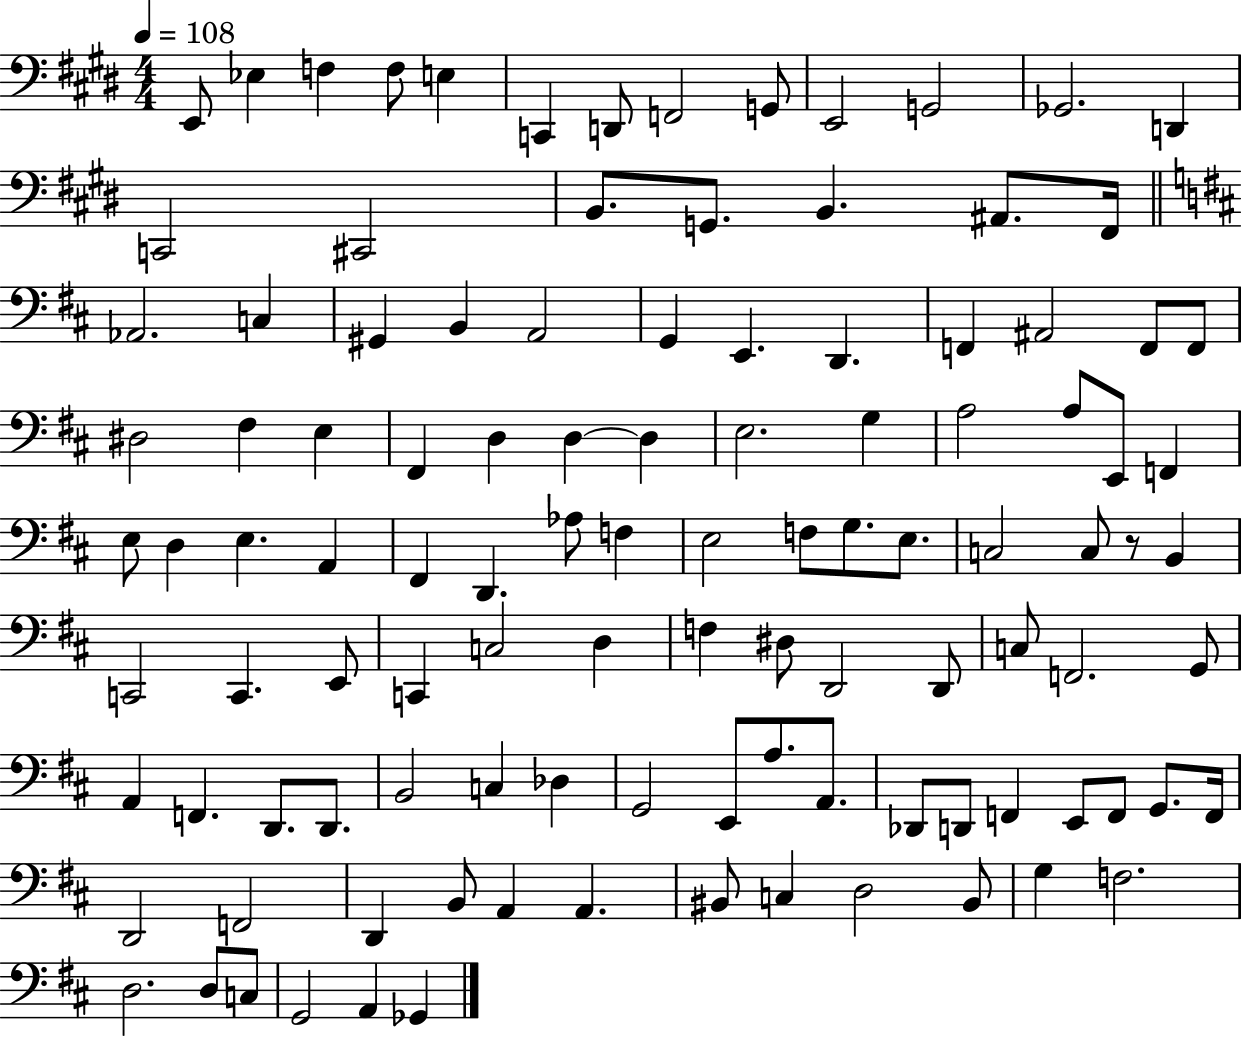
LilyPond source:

{
  \clef bass
  \numericTimeSignature
  \time 4/4
  \key e \major
  \tempo 4 = 108
  e,8 ees4 f4 f8 e4 | c,4 d,8 f,2 g,8 | e,2 g,2 | ges,2. d,4 | \break c,2 cis,2 | b,8. g,8. b,4. ais,8. fis,16 | \bar "||" \break \key d \major aes,2. c4 | gis,4 b,4 a,2 | g,4 e,4. d,4. | f,4 ais,2 f,8 f,8 | \break dis2 fis4 e4 | fis,4 d4 d4~ d4 | e2. g4 | a2 a8 e,8 f,4 | \break e8 d4 e4. a,4 | fis,4 d,4. aes8 f4 | e2 f8 g8. e8. | c2 c8 r8 b,4 | \break c,2 c,4. e,8 | c,4 c2 d4 | f4 dis8 d,2 d,8 | c8 f,2. g,8 | \break a,4 f,4. d,8. d,8. | b,2 c4 des4 | g,2 e,8 a8. a,8. | des,8 d,8 f,4 e,8 f,8 g,8. f,16 | \break d,2 f,2 | d,4 b,8 a,4 a,4. | bis,8 c4 d2 bis,8 | g4 f2. | \break d2. d8 c8 | g,2 a,4 ges,4 | \bar "|."
}